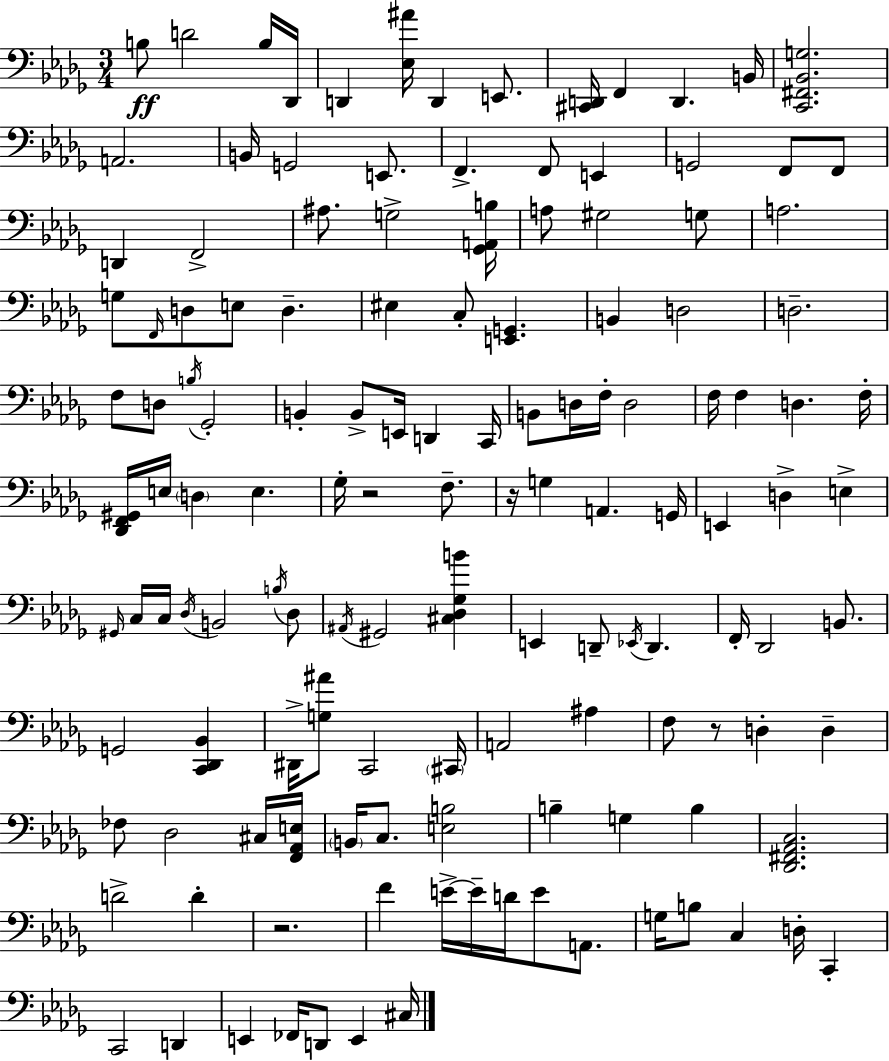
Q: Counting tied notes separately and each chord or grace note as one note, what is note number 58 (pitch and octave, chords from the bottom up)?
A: F3